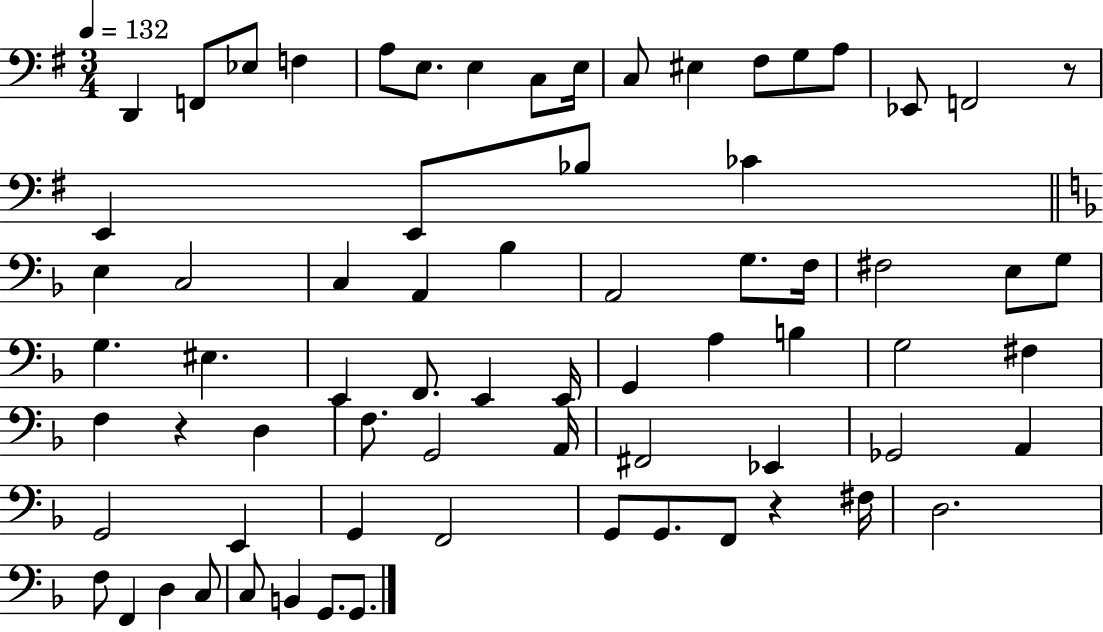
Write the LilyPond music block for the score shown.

{
  \clef bass
  \numericTimeSignature
  \time 3/4
  \key g \major
  \tempo 4 = 132
  d,4 f,8 ees8 f4 | a8 e8. e4 c8 e16 | c8 eis4 fis8 g8 a8 | ees,8 f,2 r8 | \break e,4 e,8 bes8 ces'4 | \bar "||" \break \key f \major e4 c2 | c4 a,4 bes4 | a,2 g8. f16 | fis2 e8 g8 | \break g4. eis4. | e,4 f,8. e,4 e,16 | g,4 a4 b4 | g2 fis4 | \break f4 r4 d4 | f8. g,2 a,16 | fis,2 ees,4 | ges,2 a,4 | \break g,2 e,4 | g,4 f,2 | g,8 g,8. f,8 r4 fis16 | d2. | \break f8 f,4 d4 c8 | c8 b,4 g,8. g,8. | \bar "|."
}